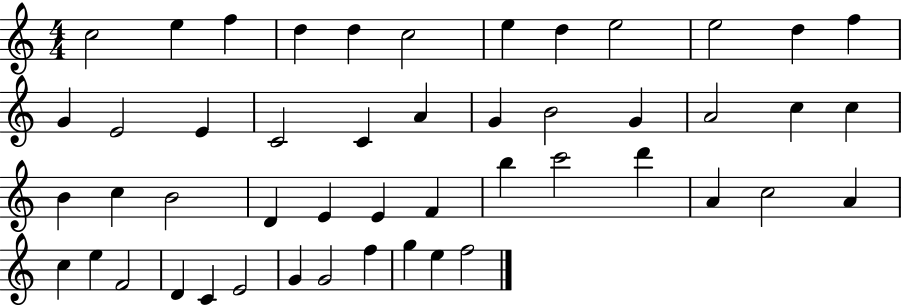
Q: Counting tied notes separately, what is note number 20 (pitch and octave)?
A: B4